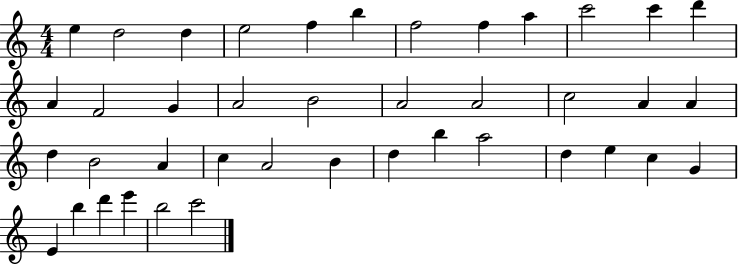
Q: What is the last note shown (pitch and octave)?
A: C6